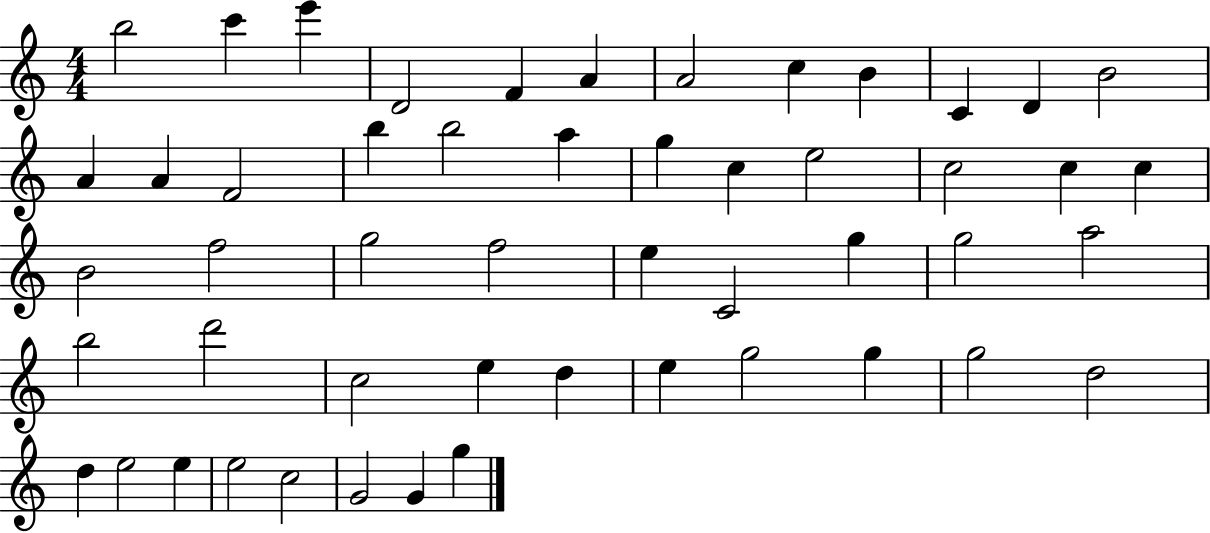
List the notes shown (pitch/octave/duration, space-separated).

B5/h C6/q E6/q D4/h F4/q A4/q A4/h C5/q B4/q C4/q D4/q B4/h A4/q A4/q F4/h B5/q B5/h A5/q G5/q C5/q E5/h C5/h C5/q C5/q B4/h F5/h G5/h F5/h E5/q C4/h G5/q G5/h A5/h B5/h D6/h C5/h E5/q D5/q E5/q G5/h G5/q G5/h D5/h D5/q E5/h E5/q E5/h C5/h G4/h G4/q G5/q